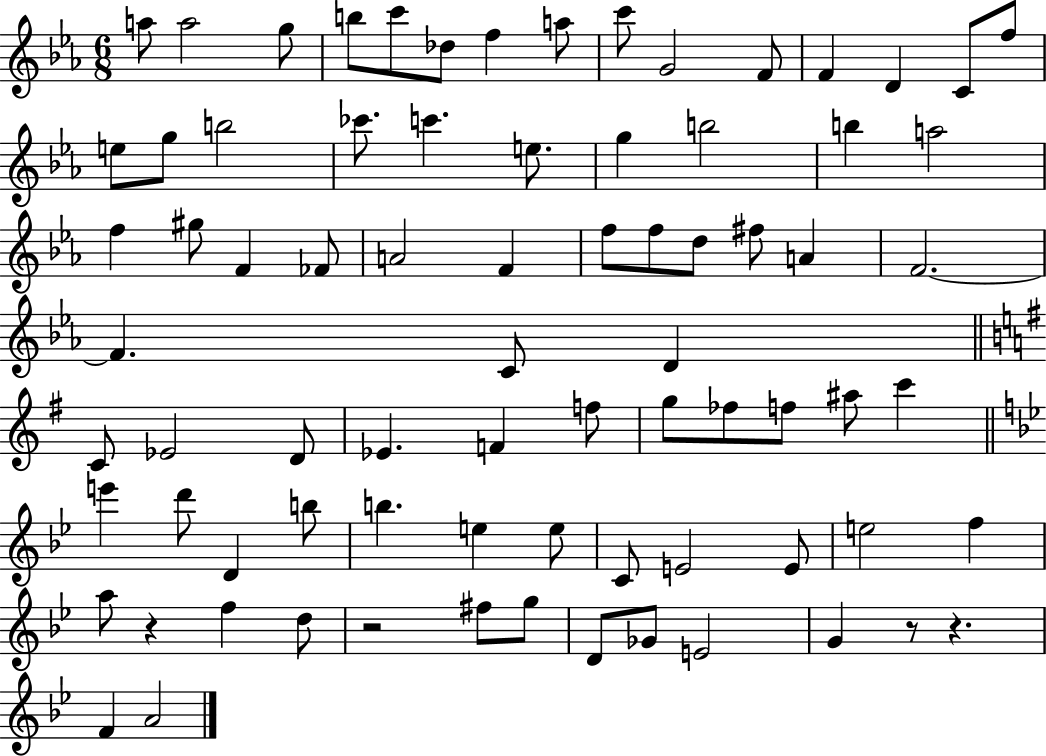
{
  \clef treble
  \numericTimeSignature
  \time 6/8
  \key ees \major
  a''8 a''2 g''8 | b''8 c'''8 des''8 f''4 a''8 | c'''8 g'2 f'8 | f'4 d'4 c'8 f''8 | \break e''8 g''8 b''2 | ces'''8. c'''4. e''8. | g''4 b''2 | b''4 a''2 | \break f''4 gis''8 f'4 fes'8 | a'2 f'4 | f''8 f''8 d''8 fis''8 a'4 | f'2.~ | \break f'4. c'8 d'4 | \bar "||" \break \key e \minor c'8 ees'2 d'8 | ees'4. f'4 f''8 | g''8 fes''8 f''8 ais''8 c'''4 | \bar "||" \break \key g \minor e'''4 d'''8 d'4 b''8 | b''4. e''4 e''8 | c'8 e'2 e'8 | e''2 f''4 | \break a''8 r4 f''4 d''8 | r2 fis''8 g''8 | d'8 ges'8 e'2 | g'4 r8 r4. | \break f'4 a'2 | \bar "|."
}